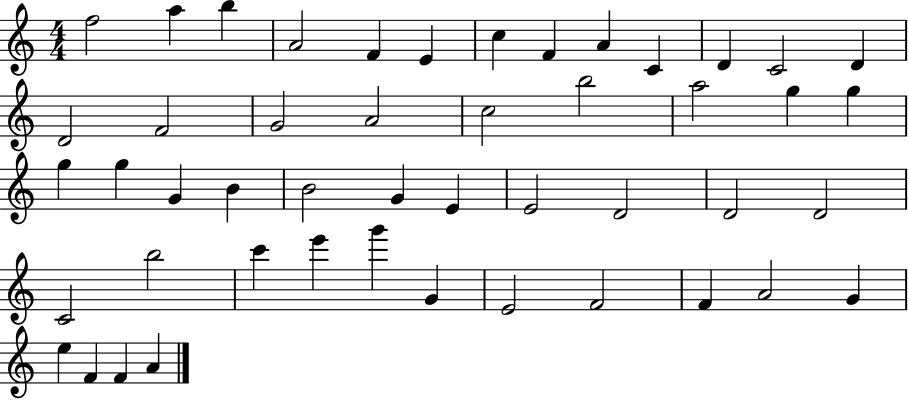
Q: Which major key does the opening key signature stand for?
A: C major